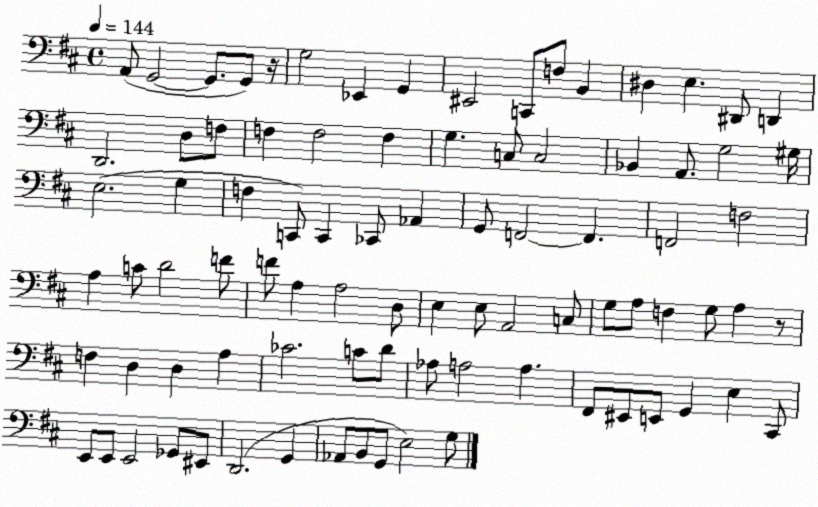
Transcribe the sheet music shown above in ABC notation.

X:1
T:
M:C
L:1/8
Q:1/4=144
K:D clef=bass
(A,, G,,4- G,,3/2 G,,) z/2 | G,4 _E,,2 G,,2 | ^E,,4 =C,, =F, B,,2 | ^D,2 E,3 ^D,, =D,,2 |
D,,6 D, =F, | =F,2 =F,4 =F,2 | G,3 =C, =C,4 | _B,,2 A,,3/2 G,4 ^G,/2 |
(E,6 G,2 | =F,2 =C,,) =C,,2 _C,, _A,,2 | G,, =F,,4- =F,,3 | =F,,4 =F,4 |
A,2 =C D4 =F | =F A,2 A,4 D, | E,2 E, A,,4 =C, | G, A, =F,2 G, A,2 z |
=F,2 D,2 D,2 A,2 | _C6 =C D | _A, =A,4 =A,3 | F,, ^E,, =E,, G,,2 =E,2 C,, |
E,, E,, E,,4 _G,, ^E,, | (D,,6 G,,2 | _A,, B,, G,, E,4) G, |]